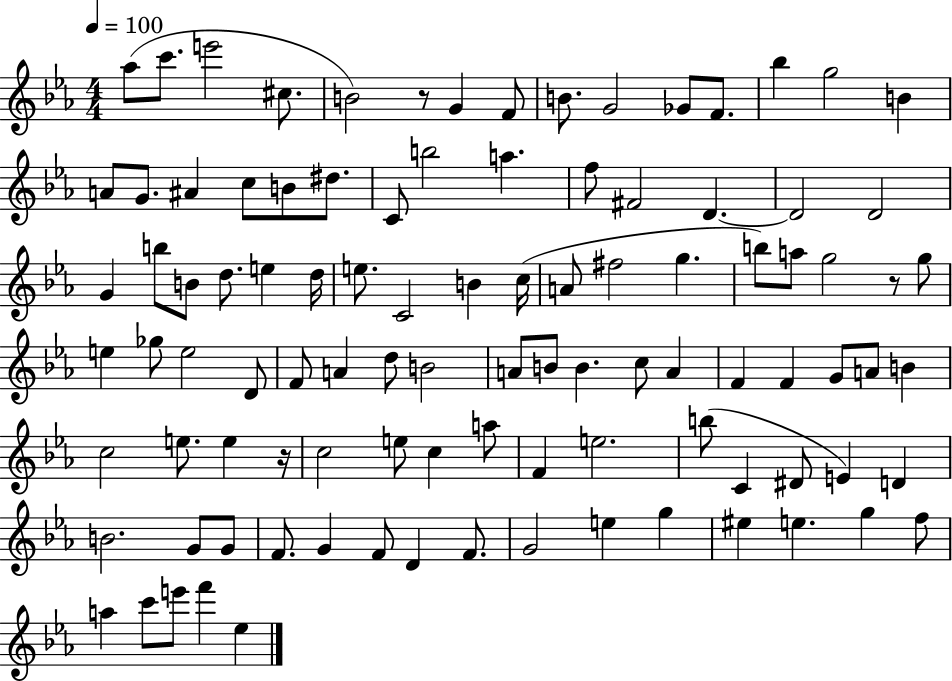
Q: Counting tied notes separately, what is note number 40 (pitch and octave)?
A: F#5